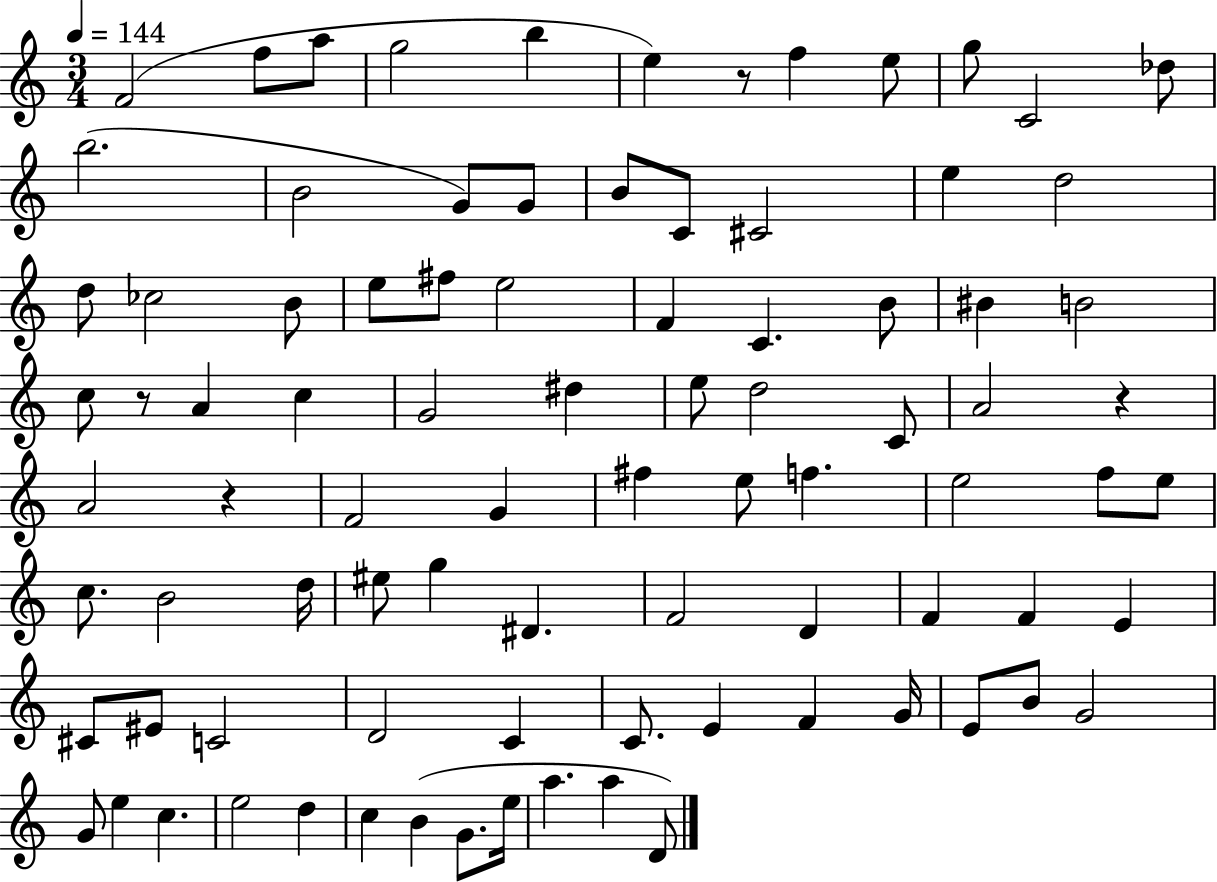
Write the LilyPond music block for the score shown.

{
  \clef treble
  \numericTimeSignature
  \time 3/4
  \key c \major
  \tempo 4 = 144
  f'2( f''8 a''8 | g''2 b''4 | e''4) r8 f''4 e''8 | g''8 c'2 des''8 | \break b''2.( | b'2 g'8) g'8 | b'8 c'8 cis'2 | e''4 d''2 | \break d''8 ces''2 b'8 | e''8 fis''8 e''2 | f'4 c'4. b'8 | bis'4 b'2 | \break c''8 r8 a'4 c''4 | g'2 dis''4 | e''8 d''2 c'8 | a'2 r4 | \break a'2 r4 | f'2 g'4 | fis''4 e''8 f''4. | e''2 f''8 e''8 | \break c''8. b'2 d''16 | eis''8 g''4 dis'4. | f'2 d'4 | f'4 f'4 e'4 | \break cis'8 eis'8 c'2 | d'2 c'4 | c'8. e'4 f'4 g'16 | e'8 b'8 g'2 | \break g'8 e''4 c''4. | e''2 d''4 | c''4 b'4( g'8. e''16 | a''4. a''4 d'8) | \break \bar "|."
}